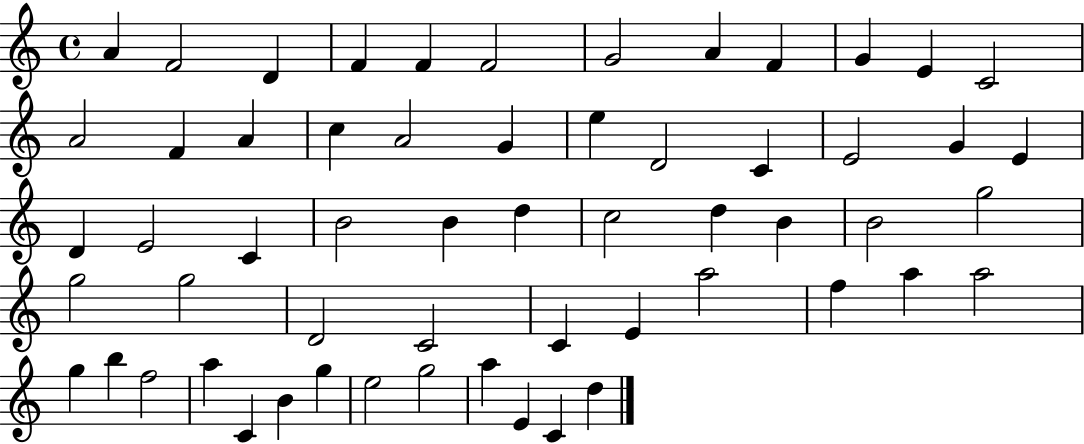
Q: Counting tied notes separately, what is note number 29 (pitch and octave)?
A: B4